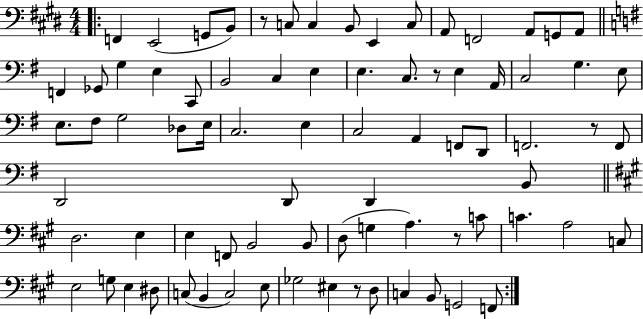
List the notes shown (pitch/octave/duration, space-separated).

F2/q E2/h G2/e B2/e R/e C3/e C3/q B2/e E2/q C3/e A2/e F2/h A2/e G2/e A2/e F2/q Gb2/e G3/q E3/q C2/e B2/h C3/q E3/q E3/q. C3/e. R/e E3/q A2/s C3/h G3/q. E3/e E3/e. F#3/e G3/h Db3/e E3/s C3/h. E3/q C3/h A2/q F2/e D2/e F2/h. R/e F2/e D2/h D2/e D2/q B2/e D3/h. E3/q E3/q F2/e B2/h B2/e D3/e G3/q A3/q. R/e C4/e C4/q. A3/h C3/e E3/h G3/e E3/q D#3/e C3/e B2/q C3/h E3/e Gb3/h E#3/q R/e D3/e C3/q B2/e G2/h F2/e